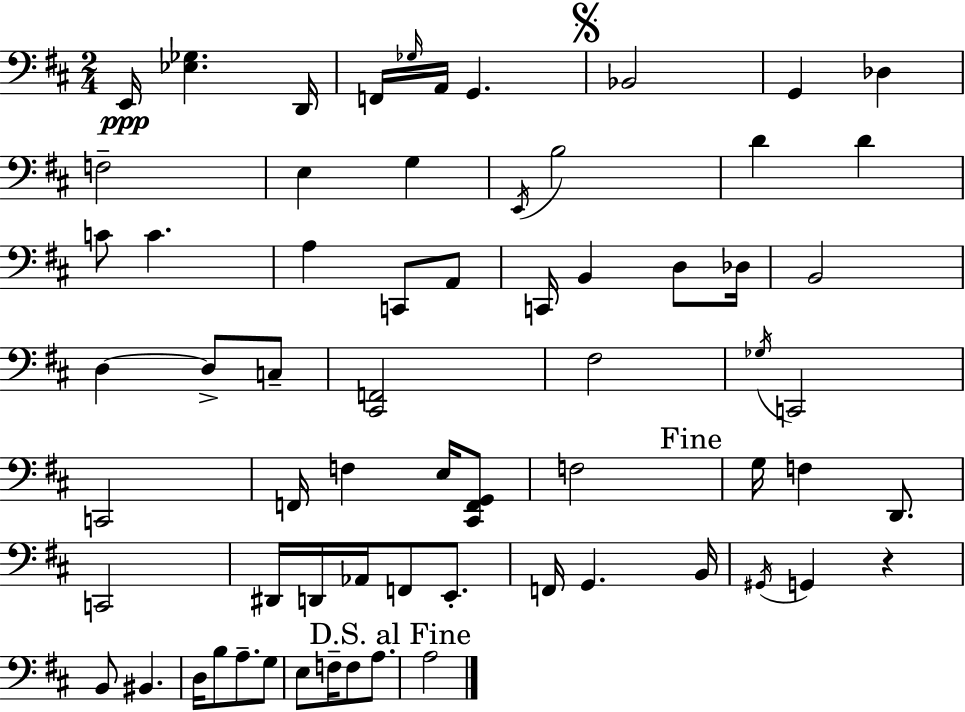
E2/s [Eb3,Gb3]/q. D2/s F2/s {Gb3/s} A2/s G2/q. Bb2/h G2/q Db3/q F3/h E3/q G3/q {E2/s} B3/h D4/q D4/q C4/e C4/q. A3/q C2/e A2/e C2/s B2/q D3/e Db3/s B2/h D3/q D3/e C3/e [C#2,F2]/h F#3/h {Gb3/s} C2/h C2/h F2/s F3/q E3/s [C#2,F2,G2]/e F3/h G3/s F3/q D2/e. C2/h D#2/s D2/s Ab2/s F2/e E2/e. F2/s G2/q. B2/s {G#2/s} G2/q R/q B2/e B#2/q. D3/s B3/e A3/e. G3/e E3/e F3/s F3/e A3/e. A3/h